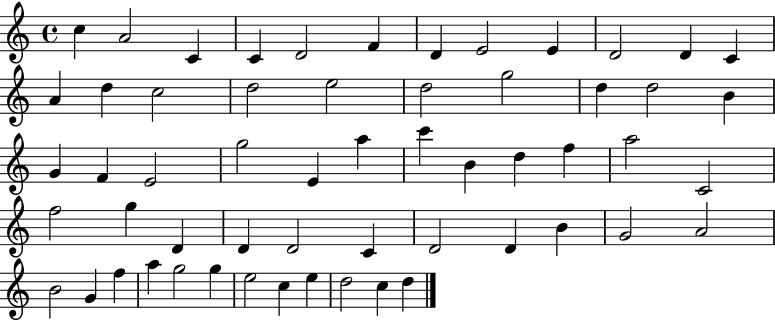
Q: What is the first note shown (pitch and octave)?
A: C5